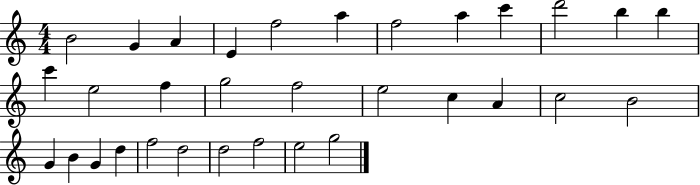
{
  \clef treble
  \numericTimeSignature
  \time 4/4
  \key c \major
  b'2 g'4 a'4 | e'4 f''2 a''4 | f''2 a''4 c'''4 | d'''2 b''4 b''4 | \break c'''4 e''2 f''4 | g''2 f''2 | e''2 c''4 a'4 | c''2 b'2 | \break g'4 b'4 g'4 d''4 | f''2 d''2 | d''2 f''2 | e''2 g''2 | \break \bar "|."
}